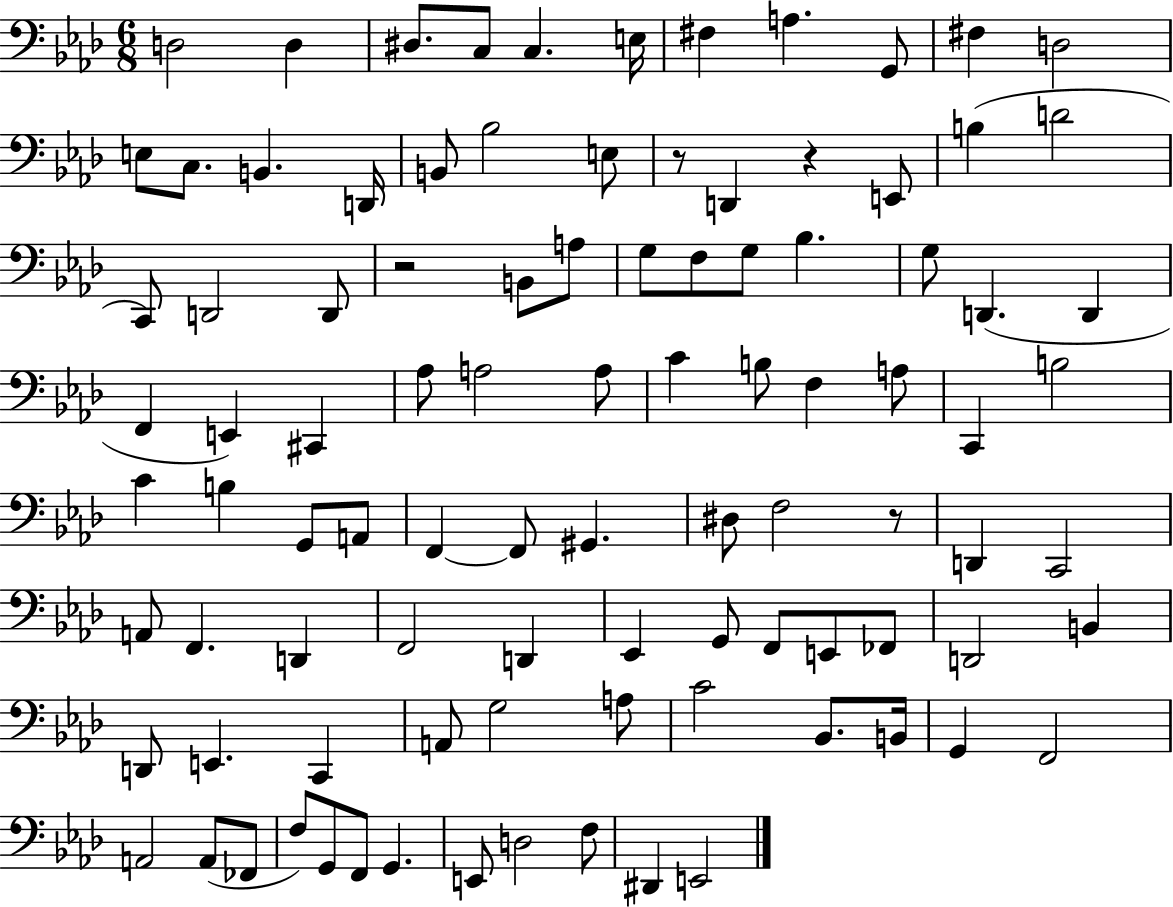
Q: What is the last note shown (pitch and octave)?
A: E2